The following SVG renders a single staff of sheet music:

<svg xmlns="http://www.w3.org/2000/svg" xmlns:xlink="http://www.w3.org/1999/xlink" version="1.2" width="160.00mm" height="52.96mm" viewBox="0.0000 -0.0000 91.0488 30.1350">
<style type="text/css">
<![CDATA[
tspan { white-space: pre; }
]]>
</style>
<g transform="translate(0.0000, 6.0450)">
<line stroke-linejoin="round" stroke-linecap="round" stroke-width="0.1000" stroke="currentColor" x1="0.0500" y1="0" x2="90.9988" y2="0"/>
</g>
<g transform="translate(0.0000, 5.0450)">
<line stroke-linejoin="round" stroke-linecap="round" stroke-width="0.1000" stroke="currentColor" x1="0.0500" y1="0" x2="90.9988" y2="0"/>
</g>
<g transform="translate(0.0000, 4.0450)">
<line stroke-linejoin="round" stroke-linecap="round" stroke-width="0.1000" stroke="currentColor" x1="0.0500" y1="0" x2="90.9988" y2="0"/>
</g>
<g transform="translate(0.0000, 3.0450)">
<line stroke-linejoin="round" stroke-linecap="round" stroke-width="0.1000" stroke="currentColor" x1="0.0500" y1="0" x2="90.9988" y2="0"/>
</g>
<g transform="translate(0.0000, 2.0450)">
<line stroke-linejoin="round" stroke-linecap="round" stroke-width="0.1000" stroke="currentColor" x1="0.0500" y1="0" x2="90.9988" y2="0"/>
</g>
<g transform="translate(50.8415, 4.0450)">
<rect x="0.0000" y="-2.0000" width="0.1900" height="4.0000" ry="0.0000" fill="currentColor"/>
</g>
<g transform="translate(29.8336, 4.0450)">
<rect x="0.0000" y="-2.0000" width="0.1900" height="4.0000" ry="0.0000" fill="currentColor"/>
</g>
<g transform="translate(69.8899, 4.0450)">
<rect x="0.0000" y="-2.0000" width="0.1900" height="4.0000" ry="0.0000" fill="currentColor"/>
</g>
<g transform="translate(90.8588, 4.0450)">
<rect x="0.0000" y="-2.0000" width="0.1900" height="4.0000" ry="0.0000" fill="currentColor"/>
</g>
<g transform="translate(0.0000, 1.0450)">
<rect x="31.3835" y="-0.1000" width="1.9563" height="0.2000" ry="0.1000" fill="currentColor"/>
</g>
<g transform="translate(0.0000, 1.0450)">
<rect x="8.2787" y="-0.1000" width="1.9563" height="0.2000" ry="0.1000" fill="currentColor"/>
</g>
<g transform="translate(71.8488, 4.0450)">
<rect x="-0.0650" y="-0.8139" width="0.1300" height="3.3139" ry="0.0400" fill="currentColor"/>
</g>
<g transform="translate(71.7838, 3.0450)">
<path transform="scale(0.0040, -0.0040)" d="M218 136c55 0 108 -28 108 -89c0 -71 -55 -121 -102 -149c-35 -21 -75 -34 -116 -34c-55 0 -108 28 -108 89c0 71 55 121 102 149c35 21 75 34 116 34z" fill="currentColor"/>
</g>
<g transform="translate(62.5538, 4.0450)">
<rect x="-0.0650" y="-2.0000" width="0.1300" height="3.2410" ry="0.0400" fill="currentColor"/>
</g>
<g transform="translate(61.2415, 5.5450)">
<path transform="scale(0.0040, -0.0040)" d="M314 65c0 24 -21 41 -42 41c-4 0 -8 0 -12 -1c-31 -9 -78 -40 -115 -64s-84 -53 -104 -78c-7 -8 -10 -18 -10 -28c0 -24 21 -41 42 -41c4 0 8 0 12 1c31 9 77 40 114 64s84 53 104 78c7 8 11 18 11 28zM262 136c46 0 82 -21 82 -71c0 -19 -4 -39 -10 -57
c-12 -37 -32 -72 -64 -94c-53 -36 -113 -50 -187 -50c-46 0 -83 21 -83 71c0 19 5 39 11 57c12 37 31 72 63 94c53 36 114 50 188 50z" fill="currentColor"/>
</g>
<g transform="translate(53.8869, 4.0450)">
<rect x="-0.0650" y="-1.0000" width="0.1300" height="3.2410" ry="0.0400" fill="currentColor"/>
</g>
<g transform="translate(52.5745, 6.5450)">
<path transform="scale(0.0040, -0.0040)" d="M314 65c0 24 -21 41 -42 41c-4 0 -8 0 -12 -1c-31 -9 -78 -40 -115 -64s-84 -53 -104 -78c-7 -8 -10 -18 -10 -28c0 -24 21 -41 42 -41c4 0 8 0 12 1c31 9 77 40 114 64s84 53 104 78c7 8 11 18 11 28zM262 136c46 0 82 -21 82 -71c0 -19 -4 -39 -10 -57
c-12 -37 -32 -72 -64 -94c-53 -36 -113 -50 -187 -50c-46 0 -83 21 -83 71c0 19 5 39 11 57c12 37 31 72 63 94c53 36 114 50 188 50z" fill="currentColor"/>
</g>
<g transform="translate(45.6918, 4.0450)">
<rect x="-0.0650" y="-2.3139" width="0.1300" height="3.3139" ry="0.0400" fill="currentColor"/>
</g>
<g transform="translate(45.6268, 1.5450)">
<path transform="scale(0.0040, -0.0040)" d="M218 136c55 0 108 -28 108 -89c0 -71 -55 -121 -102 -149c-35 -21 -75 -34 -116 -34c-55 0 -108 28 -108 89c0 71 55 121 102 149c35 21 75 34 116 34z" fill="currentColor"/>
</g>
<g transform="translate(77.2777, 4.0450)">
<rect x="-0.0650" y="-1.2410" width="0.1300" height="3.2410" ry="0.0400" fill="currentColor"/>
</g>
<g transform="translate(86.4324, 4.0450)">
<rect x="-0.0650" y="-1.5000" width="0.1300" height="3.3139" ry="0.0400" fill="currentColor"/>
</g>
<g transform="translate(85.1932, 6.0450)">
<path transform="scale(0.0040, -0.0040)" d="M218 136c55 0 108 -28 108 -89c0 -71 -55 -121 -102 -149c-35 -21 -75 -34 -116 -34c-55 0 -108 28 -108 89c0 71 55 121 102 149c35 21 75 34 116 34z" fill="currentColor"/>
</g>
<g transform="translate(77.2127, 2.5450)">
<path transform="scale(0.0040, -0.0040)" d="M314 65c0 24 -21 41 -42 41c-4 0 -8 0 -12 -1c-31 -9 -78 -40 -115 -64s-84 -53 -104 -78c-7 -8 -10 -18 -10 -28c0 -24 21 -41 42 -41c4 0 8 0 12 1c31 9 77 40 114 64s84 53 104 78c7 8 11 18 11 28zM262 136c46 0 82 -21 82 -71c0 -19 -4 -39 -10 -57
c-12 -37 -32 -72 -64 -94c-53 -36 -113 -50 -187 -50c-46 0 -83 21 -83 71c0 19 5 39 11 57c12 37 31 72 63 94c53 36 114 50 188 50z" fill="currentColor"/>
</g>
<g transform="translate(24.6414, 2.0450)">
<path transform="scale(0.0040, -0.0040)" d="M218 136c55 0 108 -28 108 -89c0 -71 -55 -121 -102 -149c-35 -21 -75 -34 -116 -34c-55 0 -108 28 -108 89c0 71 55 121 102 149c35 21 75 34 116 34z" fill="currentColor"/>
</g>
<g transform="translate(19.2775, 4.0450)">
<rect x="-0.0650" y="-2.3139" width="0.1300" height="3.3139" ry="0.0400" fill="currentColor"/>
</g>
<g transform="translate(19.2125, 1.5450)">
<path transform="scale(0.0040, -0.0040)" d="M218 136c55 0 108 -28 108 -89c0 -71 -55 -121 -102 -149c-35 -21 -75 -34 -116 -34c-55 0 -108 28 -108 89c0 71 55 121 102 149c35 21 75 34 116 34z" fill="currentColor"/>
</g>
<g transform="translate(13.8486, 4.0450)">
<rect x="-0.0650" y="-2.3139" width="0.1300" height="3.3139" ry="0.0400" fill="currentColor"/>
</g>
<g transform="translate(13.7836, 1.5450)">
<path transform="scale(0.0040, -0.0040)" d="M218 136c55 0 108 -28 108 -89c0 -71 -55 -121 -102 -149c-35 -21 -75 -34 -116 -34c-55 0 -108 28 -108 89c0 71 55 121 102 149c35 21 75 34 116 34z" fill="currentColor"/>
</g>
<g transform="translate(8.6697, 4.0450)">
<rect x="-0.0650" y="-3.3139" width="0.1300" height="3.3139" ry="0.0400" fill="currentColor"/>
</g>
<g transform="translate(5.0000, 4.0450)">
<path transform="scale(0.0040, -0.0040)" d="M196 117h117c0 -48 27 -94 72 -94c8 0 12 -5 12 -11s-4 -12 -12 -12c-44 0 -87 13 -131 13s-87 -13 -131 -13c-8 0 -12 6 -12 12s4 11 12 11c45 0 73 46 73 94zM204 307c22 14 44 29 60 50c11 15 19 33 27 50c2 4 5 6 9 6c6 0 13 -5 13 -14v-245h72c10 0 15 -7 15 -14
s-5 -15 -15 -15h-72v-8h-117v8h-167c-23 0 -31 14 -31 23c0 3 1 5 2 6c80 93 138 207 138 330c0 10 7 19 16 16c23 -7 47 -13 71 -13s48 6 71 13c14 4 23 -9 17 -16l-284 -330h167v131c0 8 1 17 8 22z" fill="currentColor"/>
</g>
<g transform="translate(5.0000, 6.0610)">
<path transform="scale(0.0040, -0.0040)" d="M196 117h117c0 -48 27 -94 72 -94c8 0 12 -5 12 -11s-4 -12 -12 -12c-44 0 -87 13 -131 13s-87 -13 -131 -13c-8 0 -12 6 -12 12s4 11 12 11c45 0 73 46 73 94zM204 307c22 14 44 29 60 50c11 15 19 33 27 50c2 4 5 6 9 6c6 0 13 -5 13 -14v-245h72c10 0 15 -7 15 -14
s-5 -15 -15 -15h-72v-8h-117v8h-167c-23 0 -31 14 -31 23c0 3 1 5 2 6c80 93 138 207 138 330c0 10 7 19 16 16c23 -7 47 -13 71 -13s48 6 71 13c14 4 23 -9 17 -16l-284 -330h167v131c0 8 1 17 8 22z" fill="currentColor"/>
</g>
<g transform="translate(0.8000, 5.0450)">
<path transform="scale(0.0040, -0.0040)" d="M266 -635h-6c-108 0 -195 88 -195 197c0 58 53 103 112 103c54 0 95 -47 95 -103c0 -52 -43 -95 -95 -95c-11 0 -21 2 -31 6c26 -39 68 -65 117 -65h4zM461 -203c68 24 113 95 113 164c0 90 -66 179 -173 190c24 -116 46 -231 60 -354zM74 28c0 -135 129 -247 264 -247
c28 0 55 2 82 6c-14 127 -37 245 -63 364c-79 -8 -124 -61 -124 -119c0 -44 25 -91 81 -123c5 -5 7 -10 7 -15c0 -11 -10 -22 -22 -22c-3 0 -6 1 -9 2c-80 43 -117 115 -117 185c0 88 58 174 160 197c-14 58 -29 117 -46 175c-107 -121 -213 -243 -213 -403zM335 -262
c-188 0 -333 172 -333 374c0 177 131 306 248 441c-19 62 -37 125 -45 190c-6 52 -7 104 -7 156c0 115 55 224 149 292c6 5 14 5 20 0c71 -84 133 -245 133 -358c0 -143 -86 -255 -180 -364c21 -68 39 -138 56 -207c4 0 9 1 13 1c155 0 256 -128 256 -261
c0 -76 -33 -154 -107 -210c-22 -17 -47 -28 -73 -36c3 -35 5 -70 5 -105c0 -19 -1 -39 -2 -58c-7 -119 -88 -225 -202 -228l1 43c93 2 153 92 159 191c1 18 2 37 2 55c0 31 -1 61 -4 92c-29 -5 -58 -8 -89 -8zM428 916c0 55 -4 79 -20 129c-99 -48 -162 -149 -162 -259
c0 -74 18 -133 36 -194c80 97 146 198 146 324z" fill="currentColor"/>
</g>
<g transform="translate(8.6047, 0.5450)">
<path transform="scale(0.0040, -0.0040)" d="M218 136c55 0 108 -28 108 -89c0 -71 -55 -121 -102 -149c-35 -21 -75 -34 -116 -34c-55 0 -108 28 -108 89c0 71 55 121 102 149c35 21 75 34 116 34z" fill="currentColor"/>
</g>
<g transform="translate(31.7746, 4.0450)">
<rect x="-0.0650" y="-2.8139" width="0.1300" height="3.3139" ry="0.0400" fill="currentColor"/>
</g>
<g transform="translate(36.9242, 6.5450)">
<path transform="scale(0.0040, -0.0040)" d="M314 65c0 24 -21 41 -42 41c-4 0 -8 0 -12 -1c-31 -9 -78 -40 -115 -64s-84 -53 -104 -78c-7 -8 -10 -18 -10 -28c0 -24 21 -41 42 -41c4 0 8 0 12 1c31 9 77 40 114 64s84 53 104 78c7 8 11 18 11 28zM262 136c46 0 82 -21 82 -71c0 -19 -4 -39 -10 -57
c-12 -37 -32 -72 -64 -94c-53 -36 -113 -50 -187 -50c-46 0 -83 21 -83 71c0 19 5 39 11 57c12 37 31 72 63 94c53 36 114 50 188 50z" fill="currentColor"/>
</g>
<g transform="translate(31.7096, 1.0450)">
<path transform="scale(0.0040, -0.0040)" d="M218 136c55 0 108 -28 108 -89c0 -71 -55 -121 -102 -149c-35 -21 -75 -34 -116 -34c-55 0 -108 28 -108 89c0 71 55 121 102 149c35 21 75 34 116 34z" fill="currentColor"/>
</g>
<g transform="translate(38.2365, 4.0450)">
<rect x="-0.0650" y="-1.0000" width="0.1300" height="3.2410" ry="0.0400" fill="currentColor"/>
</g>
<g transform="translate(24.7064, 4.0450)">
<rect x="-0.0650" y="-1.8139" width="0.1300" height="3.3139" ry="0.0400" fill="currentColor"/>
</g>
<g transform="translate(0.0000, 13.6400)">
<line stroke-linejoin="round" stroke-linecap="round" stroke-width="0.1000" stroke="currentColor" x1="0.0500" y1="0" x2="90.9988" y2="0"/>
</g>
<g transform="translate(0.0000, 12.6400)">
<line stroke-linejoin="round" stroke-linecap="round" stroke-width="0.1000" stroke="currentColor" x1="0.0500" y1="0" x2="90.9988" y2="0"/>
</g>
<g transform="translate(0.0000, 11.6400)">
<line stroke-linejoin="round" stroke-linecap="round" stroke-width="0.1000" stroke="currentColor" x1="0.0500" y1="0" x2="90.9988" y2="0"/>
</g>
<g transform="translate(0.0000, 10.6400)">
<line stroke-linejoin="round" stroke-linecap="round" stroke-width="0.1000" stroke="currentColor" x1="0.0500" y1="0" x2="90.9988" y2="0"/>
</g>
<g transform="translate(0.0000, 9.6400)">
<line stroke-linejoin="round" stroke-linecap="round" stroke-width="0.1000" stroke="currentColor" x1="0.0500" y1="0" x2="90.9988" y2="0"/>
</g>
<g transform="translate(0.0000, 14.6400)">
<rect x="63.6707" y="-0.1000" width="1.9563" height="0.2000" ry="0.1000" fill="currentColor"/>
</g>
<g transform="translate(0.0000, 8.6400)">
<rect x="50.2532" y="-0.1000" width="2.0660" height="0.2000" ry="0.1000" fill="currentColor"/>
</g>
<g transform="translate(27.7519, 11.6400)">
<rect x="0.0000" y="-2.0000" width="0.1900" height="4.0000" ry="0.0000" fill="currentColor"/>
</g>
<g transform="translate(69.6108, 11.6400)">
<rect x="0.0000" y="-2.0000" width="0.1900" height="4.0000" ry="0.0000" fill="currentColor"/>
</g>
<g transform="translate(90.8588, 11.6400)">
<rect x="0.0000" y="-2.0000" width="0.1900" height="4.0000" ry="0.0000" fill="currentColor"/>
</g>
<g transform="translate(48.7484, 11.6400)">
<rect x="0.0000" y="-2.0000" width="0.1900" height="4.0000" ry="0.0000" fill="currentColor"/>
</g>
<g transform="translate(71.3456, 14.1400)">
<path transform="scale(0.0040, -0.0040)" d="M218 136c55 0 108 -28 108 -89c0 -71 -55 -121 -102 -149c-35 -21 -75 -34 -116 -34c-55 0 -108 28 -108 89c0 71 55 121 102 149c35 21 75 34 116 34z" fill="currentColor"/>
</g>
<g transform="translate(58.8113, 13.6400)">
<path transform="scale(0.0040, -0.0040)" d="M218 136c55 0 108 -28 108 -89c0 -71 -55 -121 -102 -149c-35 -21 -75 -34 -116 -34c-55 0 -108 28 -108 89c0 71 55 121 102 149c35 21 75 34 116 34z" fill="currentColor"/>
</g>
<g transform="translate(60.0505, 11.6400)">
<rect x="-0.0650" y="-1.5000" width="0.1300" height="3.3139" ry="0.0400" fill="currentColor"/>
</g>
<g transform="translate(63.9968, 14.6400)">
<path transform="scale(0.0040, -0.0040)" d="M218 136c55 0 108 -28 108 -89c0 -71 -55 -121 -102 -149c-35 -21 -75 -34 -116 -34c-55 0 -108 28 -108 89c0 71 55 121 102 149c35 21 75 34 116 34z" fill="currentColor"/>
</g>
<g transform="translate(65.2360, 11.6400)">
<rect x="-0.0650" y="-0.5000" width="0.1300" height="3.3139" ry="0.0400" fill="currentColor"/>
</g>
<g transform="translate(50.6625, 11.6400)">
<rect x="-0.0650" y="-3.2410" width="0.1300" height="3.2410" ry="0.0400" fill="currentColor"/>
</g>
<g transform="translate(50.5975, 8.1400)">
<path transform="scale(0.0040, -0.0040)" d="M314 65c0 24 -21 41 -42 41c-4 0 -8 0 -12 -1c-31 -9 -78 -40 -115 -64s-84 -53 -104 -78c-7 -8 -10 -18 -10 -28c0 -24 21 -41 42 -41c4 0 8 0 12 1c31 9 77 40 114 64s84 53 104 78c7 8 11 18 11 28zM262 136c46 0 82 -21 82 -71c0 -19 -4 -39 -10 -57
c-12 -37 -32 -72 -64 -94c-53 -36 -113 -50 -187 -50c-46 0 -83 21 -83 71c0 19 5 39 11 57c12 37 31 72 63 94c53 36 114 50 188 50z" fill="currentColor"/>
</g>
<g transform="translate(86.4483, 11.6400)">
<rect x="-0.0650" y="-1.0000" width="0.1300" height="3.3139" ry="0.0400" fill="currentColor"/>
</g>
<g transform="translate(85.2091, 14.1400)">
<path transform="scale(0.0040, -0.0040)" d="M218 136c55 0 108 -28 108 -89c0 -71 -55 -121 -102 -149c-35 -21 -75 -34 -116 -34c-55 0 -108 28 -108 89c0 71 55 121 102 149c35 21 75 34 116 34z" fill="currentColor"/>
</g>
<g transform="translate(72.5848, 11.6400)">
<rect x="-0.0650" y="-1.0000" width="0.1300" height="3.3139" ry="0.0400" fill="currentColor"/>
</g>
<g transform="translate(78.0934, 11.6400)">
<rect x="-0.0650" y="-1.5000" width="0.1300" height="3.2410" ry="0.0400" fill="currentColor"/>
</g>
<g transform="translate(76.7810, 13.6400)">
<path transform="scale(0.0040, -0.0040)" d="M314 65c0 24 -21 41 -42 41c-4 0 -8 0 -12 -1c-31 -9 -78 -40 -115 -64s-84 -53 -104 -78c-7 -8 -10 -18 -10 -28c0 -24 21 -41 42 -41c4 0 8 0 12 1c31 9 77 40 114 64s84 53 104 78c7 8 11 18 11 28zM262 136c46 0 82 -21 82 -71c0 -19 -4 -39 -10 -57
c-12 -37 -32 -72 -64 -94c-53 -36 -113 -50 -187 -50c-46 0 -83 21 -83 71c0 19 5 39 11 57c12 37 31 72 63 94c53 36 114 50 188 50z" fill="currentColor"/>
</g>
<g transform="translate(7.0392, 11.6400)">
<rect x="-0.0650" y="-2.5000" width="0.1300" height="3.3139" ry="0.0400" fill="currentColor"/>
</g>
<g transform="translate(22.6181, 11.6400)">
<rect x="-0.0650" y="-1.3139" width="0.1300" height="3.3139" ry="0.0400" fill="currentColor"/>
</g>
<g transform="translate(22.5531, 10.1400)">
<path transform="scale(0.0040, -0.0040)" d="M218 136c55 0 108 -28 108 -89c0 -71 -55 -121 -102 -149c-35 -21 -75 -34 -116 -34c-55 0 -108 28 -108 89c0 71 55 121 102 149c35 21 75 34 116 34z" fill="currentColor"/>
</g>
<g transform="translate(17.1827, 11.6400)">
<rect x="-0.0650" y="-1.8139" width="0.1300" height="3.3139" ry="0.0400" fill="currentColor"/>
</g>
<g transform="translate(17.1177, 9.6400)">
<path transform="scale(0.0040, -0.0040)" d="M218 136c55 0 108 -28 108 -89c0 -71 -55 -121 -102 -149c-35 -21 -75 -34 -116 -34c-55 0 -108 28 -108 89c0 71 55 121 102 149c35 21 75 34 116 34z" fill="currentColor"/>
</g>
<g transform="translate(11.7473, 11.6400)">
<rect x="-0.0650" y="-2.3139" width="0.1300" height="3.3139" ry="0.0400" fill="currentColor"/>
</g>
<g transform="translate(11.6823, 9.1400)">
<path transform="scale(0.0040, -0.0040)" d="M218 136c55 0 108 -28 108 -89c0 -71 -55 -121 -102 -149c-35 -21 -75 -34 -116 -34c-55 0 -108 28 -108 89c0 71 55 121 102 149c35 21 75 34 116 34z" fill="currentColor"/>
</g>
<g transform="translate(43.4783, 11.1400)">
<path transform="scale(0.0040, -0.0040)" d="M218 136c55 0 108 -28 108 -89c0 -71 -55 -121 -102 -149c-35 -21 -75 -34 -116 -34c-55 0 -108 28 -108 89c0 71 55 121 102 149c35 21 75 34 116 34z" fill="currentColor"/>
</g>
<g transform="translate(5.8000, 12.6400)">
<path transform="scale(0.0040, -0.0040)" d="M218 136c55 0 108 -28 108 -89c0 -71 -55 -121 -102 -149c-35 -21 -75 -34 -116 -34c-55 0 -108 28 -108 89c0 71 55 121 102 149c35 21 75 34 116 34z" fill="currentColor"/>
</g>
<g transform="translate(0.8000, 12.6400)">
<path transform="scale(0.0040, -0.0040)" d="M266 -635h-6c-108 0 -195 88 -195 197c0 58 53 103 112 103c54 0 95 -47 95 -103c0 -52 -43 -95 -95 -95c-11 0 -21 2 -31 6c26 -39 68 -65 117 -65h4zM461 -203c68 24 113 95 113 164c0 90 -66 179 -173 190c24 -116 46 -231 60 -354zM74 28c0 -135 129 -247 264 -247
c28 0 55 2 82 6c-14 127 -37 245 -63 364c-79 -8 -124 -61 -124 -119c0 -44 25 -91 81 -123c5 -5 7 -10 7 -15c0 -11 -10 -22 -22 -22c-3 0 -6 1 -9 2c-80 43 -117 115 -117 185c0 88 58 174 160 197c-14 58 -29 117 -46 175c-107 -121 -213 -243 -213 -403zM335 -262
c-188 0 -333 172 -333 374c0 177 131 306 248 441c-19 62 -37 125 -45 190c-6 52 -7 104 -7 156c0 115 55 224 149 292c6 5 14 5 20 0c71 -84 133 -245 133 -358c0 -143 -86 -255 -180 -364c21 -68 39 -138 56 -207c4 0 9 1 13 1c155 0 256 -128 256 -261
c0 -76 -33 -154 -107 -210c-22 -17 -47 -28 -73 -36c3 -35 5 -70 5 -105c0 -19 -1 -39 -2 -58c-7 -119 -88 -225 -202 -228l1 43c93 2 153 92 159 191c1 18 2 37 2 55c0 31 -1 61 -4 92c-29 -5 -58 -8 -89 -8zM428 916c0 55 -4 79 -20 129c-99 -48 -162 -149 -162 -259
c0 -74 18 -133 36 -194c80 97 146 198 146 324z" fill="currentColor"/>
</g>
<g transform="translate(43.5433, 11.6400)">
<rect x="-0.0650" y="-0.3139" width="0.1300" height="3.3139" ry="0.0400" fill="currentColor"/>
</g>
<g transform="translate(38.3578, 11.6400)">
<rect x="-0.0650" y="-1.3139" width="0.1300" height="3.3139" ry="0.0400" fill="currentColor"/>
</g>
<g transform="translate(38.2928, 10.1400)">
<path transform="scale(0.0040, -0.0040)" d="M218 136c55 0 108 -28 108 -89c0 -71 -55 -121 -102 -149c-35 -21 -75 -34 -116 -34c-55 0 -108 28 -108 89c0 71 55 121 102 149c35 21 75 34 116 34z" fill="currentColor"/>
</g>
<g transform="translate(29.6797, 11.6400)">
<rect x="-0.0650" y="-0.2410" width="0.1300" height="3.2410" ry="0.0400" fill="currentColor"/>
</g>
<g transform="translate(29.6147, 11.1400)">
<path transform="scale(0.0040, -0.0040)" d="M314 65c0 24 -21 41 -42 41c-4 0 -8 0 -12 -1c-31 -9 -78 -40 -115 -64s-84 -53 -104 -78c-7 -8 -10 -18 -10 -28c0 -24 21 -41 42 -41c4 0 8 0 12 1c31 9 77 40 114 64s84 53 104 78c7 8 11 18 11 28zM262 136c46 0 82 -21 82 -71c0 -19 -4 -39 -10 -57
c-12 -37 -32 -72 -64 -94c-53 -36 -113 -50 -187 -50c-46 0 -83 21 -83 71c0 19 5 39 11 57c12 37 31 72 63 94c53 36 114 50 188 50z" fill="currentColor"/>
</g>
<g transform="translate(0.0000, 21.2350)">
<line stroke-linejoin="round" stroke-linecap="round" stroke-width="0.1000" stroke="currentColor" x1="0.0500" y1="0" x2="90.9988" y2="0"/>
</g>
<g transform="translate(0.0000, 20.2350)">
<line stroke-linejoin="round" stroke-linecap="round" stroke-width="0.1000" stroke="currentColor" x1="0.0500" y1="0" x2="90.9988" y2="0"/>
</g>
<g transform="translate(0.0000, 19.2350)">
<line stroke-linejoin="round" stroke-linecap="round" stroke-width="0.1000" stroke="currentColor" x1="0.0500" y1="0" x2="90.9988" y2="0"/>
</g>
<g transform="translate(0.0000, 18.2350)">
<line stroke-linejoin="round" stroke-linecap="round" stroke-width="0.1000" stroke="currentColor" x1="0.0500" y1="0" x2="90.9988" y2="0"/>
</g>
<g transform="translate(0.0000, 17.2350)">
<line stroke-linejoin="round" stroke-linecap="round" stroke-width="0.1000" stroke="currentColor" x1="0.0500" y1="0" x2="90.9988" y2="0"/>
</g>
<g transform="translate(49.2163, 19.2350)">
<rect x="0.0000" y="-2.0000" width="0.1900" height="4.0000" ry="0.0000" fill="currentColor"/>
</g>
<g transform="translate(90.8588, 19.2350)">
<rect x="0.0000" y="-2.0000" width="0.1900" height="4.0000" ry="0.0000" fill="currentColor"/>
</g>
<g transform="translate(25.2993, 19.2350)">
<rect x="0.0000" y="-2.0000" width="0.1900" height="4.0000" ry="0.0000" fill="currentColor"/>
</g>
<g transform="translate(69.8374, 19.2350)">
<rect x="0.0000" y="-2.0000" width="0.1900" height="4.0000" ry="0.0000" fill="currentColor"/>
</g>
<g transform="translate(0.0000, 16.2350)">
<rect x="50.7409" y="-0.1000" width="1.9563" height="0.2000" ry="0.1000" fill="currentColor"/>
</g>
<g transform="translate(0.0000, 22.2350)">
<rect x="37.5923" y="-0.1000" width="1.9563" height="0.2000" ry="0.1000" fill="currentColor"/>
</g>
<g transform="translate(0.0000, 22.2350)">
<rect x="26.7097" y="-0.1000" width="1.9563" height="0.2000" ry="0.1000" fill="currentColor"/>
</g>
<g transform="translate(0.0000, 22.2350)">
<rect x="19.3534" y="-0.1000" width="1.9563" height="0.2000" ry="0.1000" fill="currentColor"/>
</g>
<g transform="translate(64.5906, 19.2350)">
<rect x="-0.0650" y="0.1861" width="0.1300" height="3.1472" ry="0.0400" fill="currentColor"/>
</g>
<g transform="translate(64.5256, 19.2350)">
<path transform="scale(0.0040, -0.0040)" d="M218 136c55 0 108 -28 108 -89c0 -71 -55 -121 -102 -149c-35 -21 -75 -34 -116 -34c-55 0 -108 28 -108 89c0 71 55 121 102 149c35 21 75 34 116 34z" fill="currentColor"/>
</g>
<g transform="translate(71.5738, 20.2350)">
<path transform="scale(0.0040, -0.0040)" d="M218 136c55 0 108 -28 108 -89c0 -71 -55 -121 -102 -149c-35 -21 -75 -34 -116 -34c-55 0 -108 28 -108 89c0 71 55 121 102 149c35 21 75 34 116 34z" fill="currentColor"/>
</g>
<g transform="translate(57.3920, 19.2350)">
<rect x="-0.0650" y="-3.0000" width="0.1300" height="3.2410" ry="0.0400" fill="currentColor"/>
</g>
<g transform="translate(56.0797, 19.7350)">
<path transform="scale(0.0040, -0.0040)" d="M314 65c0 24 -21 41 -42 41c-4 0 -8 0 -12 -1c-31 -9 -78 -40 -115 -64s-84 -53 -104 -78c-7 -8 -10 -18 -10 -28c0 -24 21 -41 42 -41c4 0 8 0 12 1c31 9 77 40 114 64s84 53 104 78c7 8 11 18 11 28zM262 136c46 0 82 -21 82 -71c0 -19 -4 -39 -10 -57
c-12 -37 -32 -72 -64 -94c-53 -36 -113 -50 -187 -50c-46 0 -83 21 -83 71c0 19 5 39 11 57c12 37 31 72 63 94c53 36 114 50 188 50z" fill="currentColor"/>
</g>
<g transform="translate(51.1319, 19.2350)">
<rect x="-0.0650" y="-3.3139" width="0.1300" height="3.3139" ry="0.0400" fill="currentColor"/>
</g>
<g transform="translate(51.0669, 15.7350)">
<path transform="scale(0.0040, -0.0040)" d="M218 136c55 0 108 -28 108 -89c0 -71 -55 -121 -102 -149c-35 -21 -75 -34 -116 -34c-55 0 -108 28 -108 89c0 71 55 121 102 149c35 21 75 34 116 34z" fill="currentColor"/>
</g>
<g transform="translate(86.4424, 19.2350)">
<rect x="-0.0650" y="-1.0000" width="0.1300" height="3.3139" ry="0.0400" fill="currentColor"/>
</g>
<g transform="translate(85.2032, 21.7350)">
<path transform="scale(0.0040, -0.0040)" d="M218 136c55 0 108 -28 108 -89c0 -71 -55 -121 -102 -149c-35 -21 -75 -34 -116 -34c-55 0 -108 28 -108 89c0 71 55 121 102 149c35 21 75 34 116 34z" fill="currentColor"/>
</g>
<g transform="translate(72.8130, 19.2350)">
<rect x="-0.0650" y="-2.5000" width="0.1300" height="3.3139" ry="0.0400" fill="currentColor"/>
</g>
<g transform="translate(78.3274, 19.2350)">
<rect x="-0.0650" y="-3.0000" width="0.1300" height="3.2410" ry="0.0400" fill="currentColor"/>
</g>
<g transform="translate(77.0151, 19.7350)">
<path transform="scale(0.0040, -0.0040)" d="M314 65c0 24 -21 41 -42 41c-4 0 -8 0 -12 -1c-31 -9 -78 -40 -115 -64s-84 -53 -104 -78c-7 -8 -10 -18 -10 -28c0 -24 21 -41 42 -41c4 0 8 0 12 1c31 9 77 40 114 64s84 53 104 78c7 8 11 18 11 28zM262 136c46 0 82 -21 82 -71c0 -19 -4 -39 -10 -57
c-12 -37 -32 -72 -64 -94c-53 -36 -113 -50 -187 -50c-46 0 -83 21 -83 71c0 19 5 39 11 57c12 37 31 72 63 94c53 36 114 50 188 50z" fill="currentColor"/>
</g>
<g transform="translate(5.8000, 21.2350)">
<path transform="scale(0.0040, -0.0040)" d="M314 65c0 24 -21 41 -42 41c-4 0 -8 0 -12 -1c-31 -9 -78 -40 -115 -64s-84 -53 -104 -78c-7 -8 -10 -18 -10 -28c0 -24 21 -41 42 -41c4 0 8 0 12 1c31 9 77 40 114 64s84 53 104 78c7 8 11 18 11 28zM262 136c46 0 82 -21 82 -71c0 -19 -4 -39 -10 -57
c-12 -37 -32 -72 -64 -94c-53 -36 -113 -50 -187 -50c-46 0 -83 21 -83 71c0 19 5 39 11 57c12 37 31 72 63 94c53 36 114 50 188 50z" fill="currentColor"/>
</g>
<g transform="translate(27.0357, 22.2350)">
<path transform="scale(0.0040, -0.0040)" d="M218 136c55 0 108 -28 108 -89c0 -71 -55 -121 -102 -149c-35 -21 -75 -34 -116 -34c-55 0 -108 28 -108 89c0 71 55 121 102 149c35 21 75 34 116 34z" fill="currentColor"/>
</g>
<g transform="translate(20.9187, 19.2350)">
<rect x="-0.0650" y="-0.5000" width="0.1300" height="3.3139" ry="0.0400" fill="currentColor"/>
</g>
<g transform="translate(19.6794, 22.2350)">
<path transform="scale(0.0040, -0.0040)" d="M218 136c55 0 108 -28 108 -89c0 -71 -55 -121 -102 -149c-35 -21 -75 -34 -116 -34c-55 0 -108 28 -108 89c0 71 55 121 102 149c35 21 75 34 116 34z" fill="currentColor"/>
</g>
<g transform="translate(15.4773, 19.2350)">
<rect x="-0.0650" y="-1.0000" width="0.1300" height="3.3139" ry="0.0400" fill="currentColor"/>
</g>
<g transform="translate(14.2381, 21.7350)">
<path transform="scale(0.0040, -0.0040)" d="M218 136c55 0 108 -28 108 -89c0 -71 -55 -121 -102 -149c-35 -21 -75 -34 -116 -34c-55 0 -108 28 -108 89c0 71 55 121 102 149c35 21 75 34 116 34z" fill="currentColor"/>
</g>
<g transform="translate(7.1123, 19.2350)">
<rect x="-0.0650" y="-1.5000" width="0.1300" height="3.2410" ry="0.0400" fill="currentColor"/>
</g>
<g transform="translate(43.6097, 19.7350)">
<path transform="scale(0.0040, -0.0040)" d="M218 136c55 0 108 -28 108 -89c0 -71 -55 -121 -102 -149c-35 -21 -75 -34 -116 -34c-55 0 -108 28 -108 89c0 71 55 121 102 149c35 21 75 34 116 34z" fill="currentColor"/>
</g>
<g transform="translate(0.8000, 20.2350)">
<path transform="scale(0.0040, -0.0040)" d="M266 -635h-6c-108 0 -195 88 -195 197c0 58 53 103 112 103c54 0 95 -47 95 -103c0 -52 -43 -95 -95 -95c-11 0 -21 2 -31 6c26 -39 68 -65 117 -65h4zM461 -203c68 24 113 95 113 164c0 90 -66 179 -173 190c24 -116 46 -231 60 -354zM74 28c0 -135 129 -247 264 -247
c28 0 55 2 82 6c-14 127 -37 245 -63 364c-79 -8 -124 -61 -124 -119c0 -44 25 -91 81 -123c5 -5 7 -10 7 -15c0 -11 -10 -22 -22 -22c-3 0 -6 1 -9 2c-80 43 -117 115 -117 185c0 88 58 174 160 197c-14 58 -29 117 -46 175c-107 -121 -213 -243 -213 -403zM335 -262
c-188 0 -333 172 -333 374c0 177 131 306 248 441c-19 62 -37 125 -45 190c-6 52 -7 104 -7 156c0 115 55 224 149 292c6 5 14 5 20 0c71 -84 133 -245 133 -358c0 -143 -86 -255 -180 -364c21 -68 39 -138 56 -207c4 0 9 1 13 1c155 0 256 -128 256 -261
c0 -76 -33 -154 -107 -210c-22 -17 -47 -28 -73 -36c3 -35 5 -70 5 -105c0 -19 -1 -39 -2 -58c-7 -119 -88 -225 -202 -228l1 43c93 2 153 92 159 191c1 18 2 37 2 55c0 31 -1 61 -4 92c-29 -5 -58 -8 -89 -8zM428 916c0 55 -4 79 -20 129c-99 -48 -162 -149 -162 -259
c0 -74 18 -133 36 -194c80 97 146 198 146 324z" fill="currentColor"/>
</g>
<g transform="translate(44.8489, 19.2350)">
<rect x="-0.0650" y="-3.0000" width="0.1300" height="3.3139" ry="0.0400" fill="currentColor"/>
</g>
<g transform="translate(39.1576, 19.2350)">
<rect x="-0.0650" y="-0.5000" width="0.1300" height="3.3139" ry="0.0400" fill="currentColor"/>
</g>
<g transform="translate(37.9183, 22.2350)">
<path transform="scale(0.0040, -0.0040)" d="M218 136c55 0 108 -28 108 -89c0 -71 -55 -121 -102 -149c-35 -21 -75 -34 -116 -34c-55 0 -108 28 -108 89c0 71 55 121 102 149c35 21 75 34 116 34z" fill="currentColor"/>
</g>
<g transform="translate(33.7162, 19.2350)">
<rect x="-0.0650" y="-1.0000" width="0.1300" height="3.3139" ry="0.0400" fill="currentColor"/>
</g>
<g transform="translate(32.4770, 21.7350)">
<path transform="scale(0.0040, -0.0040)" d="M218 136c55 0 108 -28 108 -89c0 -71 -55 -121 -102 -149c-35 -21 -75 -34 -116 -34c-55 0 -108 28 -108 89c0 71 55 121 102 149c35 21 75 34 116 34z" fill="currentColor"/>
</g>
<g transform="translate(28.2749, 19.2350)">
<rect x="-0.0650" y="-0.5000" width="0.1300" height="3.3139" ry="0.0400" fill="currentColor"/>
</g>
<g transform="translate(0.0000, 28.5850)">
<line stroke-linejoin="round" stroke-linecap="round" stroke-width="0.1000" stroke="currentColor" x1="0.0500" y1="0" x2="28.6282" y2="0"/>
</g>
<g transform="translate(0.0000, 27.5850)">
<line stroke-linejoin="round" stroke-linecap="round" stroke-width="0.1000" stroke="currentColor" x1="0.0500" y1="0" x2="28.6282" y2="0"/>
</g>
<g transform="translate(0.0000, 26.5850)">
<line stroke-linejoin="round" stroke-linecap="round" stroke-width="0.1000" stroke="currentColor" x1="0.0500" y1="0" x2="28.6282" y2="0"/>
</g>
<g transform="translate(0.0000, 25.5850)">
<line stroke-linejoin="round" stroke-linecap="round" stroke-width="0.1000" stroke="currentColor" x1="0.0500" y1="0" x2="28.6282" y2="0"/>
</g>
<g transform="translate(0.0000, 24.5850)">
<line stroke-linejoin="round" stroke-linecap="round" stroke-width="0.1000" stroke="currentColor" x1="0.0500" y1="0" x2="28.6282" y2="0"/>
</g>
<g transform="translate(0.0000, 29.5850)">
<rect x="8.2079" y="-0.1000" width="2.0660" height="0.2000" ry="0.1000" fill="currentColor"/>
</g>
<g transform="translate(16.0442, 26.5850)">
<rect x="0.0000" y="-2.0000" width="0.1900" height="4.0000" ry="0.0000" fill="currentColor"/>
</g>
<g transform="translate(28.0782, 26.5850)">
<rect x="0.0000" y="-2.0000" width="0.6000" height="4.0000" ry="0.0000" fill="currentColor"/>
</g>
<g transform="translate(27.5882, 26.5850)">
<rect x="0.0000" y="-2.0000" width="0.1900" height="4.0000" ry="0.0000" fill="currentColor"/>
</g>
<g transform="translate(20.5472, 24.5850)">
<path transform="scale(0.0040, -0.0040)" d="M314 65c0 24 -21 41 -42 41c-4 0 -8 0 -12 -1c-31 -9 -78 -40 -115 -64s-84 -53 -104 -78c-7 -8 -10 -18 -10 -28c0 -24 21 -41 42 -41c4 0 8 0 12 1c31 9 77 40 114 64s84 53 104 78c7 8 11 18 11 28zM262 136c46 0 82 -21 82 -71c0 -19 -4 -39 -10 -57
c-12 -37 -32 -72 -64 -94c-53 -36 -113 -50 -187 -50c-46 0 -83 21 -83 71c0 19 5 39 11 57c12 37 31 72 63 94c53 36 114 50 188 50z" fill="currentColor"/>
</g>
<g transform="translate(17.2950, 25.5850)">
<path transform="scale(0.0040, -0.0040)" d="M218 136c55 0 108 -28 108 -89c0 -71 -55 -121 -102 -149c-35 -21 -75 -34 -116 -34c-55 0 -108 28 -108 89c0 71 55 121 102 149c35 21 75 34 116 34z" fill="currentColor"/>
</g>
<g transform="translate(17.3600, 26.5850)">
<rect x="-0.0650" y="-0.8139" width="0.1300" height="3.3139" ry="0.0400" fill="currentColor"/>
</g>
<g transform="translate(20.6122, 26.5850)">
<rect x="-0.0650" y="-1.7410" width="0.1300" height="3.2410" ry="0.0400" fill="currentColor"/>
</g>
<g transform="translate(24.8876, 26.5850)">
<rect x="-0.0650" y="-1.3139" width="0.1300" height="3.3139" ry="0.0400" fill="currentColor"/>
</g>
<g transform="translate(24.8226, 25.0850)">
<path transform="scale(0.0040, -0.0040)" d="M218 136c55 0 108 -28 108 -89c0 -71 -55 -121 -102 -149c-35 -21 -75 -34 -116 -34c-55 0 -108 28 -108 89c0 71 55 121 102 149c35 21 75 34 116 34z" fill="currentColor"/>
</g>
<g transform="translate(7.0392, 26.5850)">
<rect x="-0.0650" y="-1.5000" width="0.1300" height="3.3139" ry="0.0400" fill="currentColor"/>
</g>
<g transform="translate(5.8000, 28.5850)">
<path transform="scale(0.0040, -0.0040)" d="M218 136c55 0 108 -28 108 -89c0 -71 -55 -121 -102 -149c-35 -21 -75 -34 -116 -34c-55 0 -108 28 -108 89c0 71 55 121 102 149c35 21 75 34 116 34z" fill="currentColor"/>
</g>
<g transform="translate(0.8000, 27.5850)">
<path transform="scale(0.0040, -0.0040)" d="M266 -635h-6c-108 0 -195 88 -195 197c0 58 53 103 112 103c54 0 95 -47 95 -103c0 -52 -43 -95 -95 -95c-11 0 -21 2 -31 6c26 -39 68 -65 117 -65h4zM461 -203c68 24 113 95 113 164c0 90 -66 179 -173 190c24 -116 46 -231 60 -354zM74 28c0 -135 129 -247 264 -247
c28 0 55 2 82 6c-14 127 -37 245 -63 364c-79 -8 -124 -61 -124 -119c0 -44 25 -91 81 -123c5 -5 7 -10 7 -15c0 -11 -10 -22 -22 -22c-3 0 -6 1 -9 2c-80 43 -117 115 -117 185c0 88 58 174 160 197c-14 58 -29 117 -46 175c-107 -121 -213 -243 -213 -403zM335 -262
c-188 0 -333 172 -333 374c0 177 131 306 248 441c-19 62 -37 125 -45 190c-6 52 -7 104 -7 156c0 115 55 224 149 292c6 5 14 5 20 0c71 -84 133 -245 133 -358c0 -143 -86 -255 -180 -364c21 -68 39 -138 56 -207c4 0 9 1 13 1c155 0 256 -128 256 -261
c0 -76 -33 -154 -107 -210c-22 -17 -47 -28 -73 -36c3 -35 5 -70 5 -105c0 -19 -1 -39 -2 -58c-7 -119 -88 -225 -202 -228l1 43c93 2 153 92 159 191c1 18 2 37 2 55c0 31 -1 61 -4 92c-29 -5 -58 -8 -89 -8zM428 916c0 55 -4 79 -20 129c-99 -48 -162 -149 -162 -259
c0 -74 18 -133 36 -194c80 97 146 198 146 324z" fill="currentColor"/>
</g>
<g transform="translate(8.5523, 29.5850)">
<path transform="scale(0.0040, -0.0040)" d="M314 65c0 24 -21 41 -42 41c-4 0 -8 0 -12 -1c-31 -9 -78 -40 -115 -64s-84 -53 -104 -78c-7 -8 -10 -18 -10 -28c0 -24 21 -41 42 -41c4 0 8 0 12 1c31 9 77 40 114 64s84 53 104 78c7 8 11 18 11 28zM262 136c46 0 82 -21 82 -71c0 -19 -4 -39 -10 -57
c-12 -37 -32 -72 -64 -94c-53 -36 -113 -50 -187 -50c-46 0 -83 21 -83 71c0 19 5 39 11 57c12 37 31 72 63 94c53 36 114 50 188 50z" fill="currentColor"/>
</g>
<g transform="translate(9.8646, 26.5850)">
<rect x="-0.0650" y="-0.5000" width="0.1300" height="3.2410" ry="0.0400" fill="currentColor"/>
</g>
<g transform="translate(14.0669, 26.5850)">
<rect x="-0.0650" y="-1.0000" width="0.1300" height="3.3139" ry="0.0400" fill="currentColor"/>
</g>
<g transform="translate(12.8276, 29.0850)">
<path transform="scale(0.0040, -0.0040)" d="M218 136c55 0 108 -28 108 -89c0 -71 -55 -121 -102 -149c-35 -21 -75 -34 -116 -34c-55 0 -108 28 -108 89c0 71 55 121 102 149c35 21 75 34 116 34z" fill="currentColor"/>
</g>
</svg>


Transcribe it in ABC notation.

X:1
T:
M:4/4
L:1/8
K:C
b2 g2 g2 f2 | a2 D4 g2 | D4 F4 | d2 e4 E2 |
G2 g2 f2 e2 | c4 e2 c2 | b4 E2 C2 | D2 E4 D2 |
E4 D2 C2 | C2 D2 C2 A2 | b2 A4 B2 | G2 A4 D2 |
E2 C4 D2 | d2 f4 e2 |]